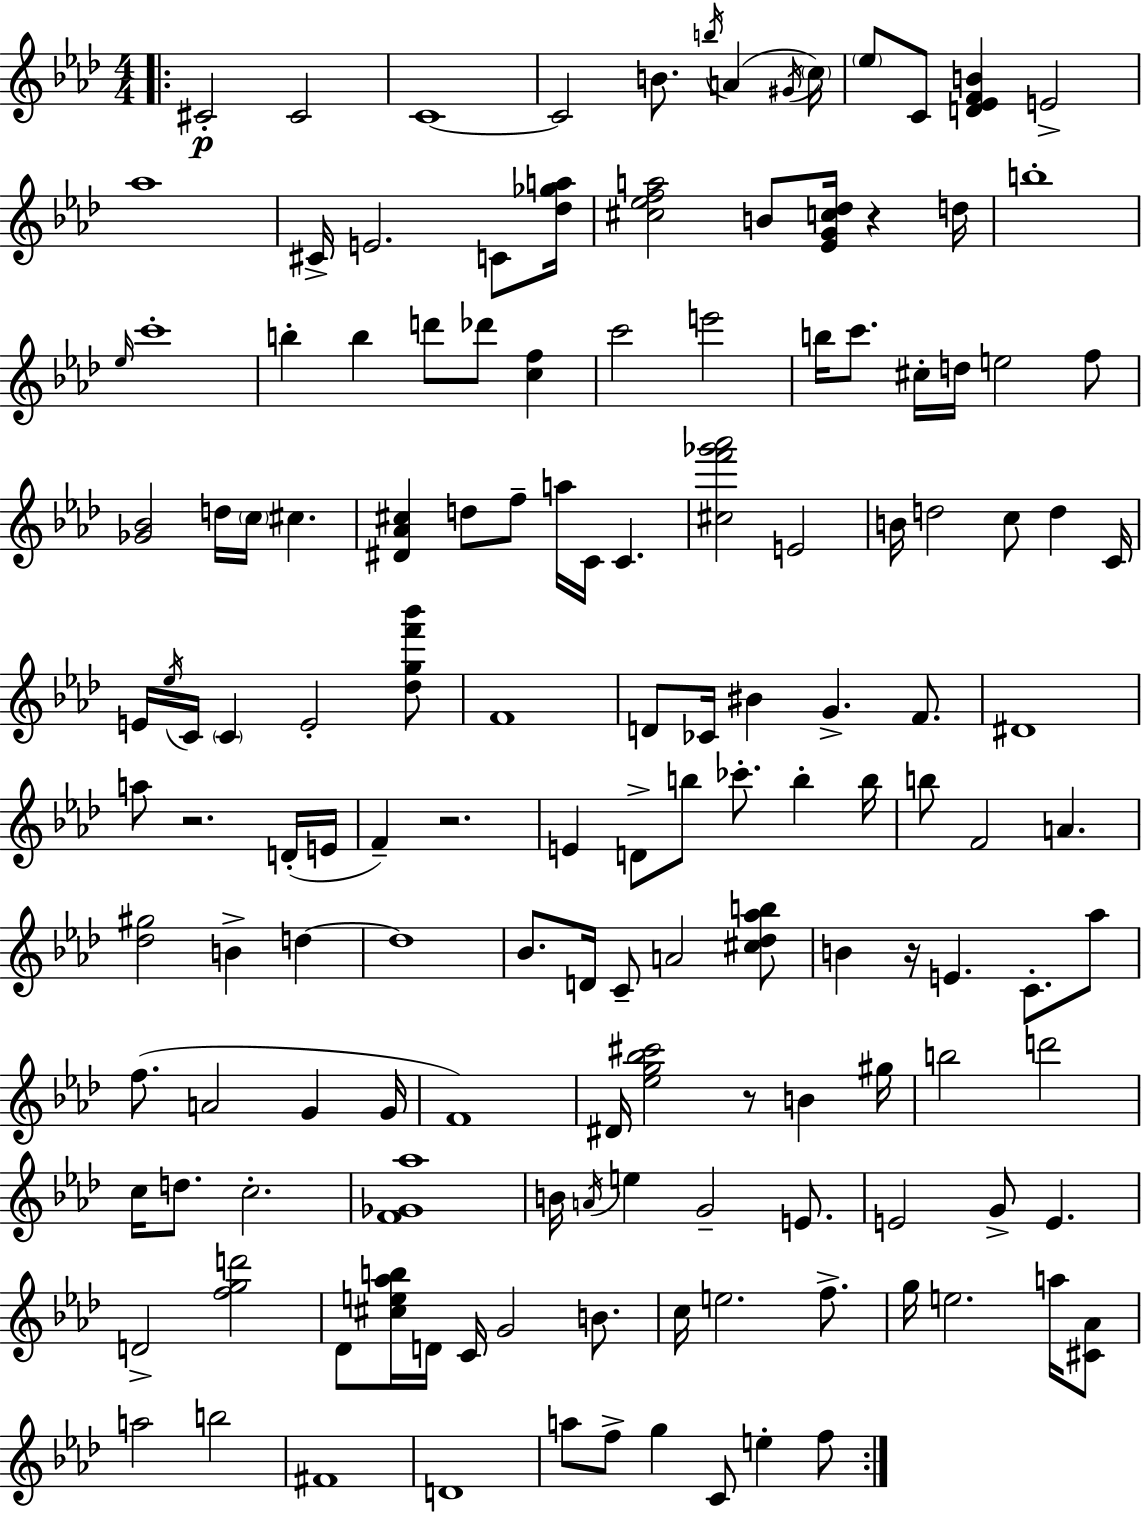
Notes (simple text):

C#4/h C#4/h C4/w C4/h B4/e. {B5/s} A4/q {G#4/s} C5/s Eb5/e C4/e [D4,Eb4,F4,B4]/q E4/h Ab5/w C#4/s E4/h. C4/e [Db5,Gb5,A5]/s [C#5,Eb5,F5,A5]/h B4/e [Eb4,G4,C5,Db5]/s R/q D5/s B5/w {Eb5/s} C6/w B5/q B5/q D6/e Db6/e [C5,F5]/q C6/h E6/h B5/s C6/e. C#5/s D5/s E5/h F5/e [Gb4,Bb4]/h D5/s C5/s C#5/q. [D#4,Ab4,C#5]/q D5/e F5/e A5/s C4/s C4/q. [C#5,F6,Gb6,Ab6]/h E4/h B4/s D5/h C5/e D5/q C4/s E4/s {Eb5/s} C4/s C4/q E4/h [Db5,G5,F6,Bb6]/e F4/w D4/e Cb4/s B#4/q G4/q. F4/e. D#4/w A5/e R/h. D4/s E4/s F4/q R/h. E4/q D4/e B5/e Cb6/e. B5/q B5/s B5/e F4/h A4/q. [Db5,G#5]/h B4/q D5/q D5/w Bb4/e. D4/s C4/e A4/h [C#5,Db5,Ab5,B5]/e B4/q R/s E4/q. C4/e. Ab5/e F5/e. A4/h G4/q G4/s F4/w D#4/s [Eb5,G5,Bb5,C#6]/h R/e B4/q G#5/s B5/h D6/h C5/s D5/e. C5/h. [F4,Gb4,Ab5]/w B4/s {A4/s} E5/q G4/h E4/e. E4/h G4/e E4/q. D4/h [F5,G5,D6]/h Db4/e [C#5,E5,Ab5,B5]/s D4/s C4/s G4/h B4/e. C5/s E5/h. F5/e. G5/s E5/h. A5/s [C#4,Ab4]/e A5/h B5/h F#4/w D4/w A5/e F5/e G5/q C4/e E5/q F5/e